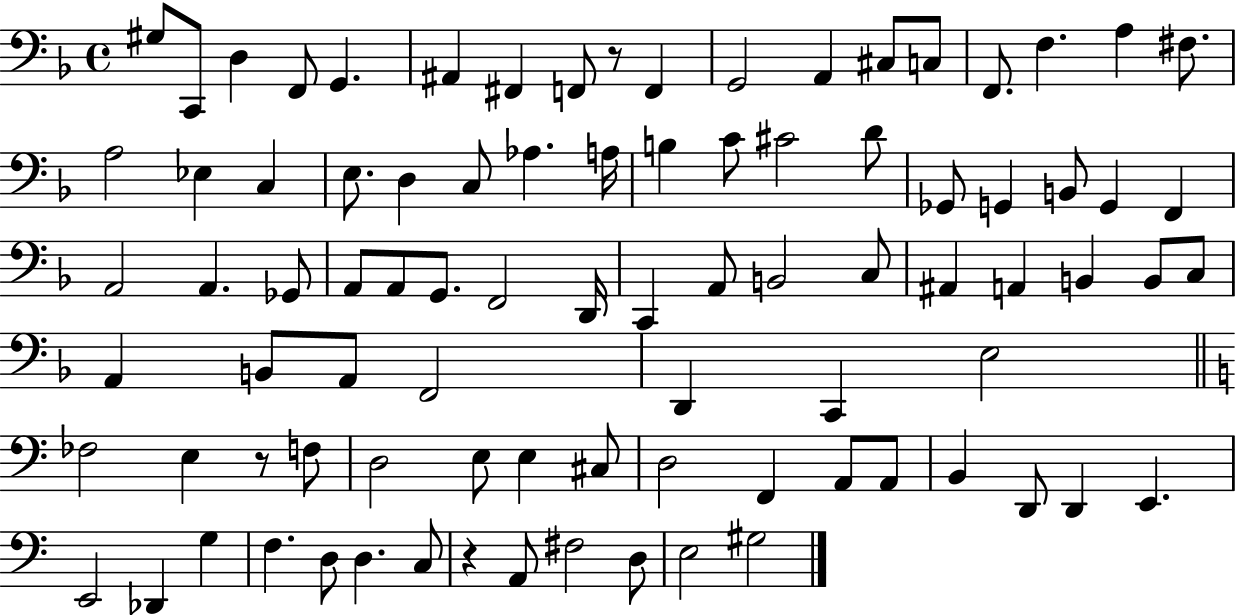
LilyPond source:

{
  \clef bass
  \time 4/4
  \defaultTimeSignature
  \key f \major
  gis8 c,8 d4 f,8 g,4. | ais,4 fis,4 f,8 r8 f,4 | g,2 a,4 cis8 c8 | f,8. f4. a4 fis8. | \break a2 ees4 c4 | e8. d4 c8 aes4. a16 | b4 c'8 cis'2 d'8 | ges,8 g,4 b,8 g,4 f,4 | \break a,2 a,4. ges,8 | a,8 a,8 g,8. f,2 d,16 | c,4 a,8 b,2 c8 | ais,4 a,4 b,4 b,8 c8 | \break a,4 b,8 a,8 f,2 | d,4 c,4 e2 | \bar "||" \break \key c \major fes2 e4 r8 f8 | d2 e8 e4 cis8 | d2 f,4 a,8 a,8 | b,4 d,8 d,4 e,4. | \break e,2 des,4 g4 | f4. d8 d4. c8 | r4 a,8 fis2 d8 | e2 gis2 | \break \bar "|."
}